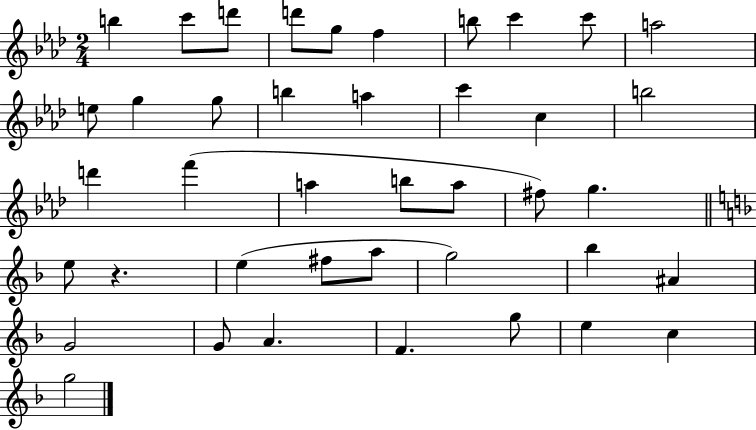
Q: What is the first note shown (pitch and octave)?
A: B5